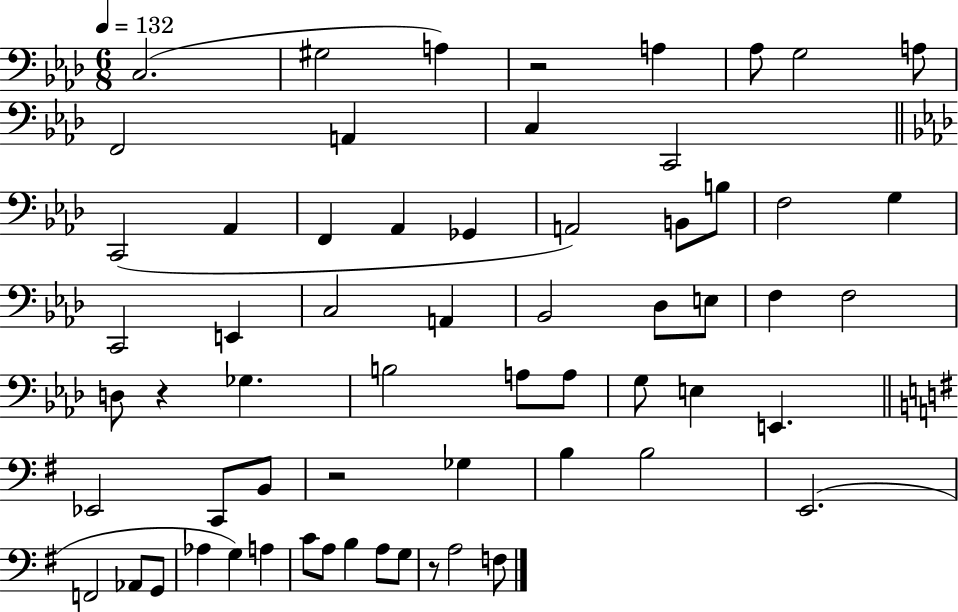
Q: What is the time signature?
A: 6/8